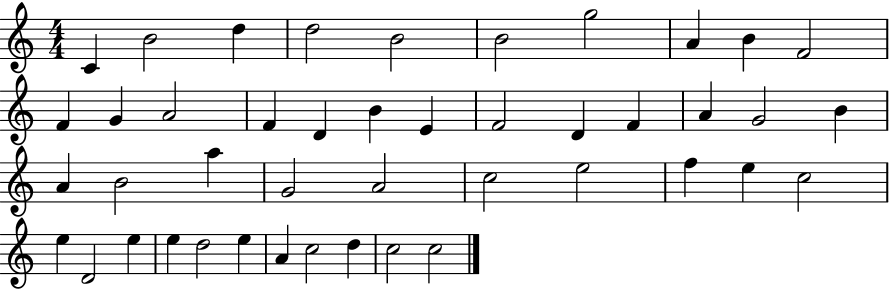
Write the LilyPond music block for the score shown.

{
  \clef treble
  \numericTimeSignature
  \time 4/4
  \key c \major
  c'4 b'2 d''4 | d''2 b'2 | b'2 g''2 | a'4 b'4 f'2 | \break f'4 g'4 a'2 | f'4 d'4 b'4 e'4 | f'2 d'4 f'4 | a'4 g'2 b'4 | \break a'4 b'2 a''4 | g'2 a'2 | c''2 e''2 | f''4 e''4 c''2 | \break e''4 d'2 e''4 | e''4 d''2 e''4 | a'4 c''2 d''4 | c''2 c''2 | \break \bar "|."
}